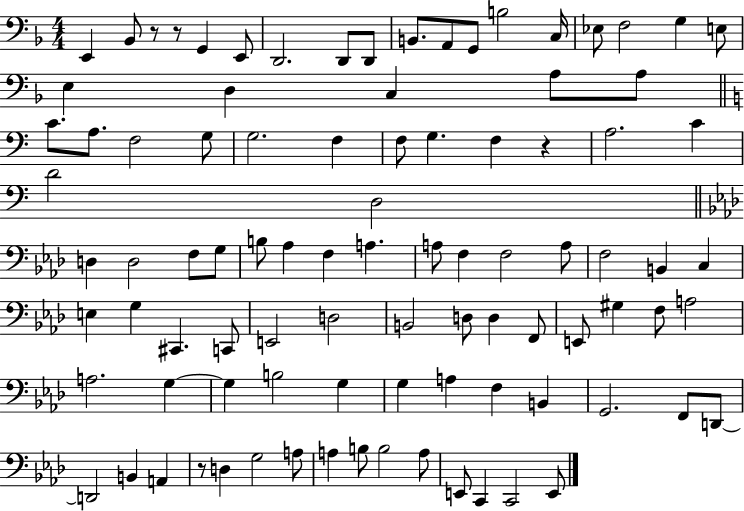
{
  \clef bass
  \numericTimeSignature
  \time 4/4
  \key f \major
  e,4 bes,8 r8 r8 g,4 e,8 | d,2. d,8 d,8 | b,8. a,8 g,8 b2 c16 | ees8 f2 g4 e8 | \break e4 d4 c4 a8 a8 | \bar "||" \break \key c \major c'8. a8. f2 g8 | g2. f4 | f8 g4. f4 r4 | a2. c'4 | \break d'2 d2 | \bar "||" \break \key f \minor d4 d2 f8 g8 | b8 aes4 f4 a4. | a8 f4 f2 a8 | f2 b,4 c4 | \break e4 g4 cis,4. c,8 | e,2 d2 | b,2 d8 d4 f,8 | e,8 gis4 f8 a2 | \break a2. g4~ | g4 b2 g4 | g4 a4 f4 b,4 | g,2. f,8 d,8~ | \break d,2 b,4 a,4 | r8 d4 g2 a8 | a4 b8 b2 a8 | e,8 c,4 c,2 e,8 | \break \bar "|."
}